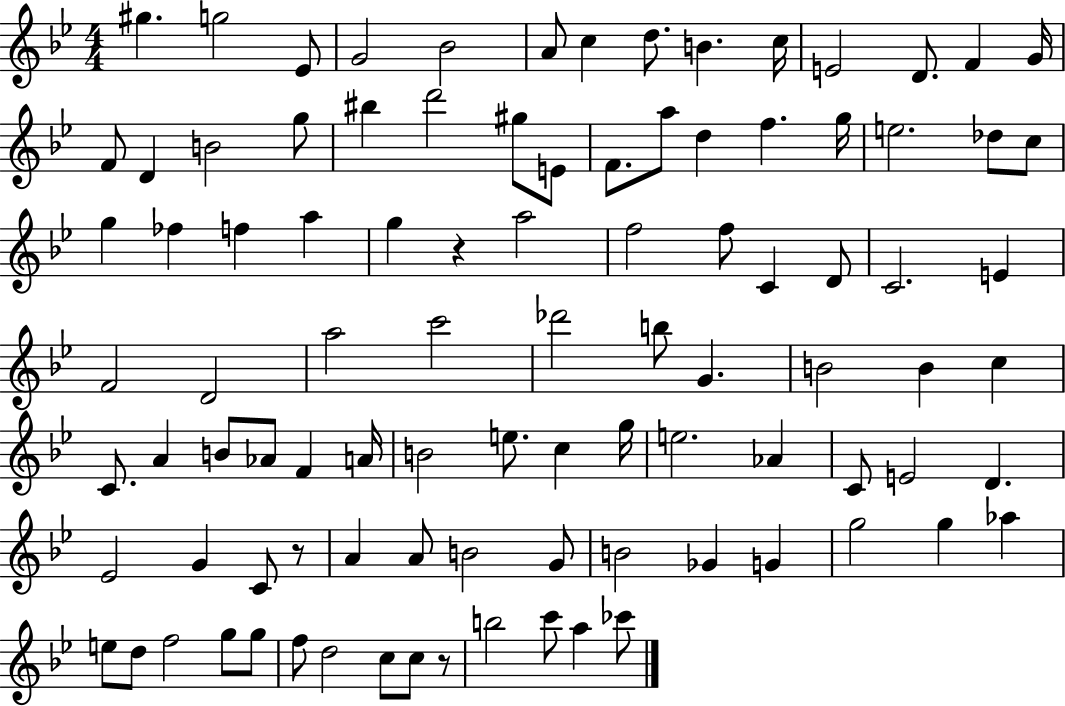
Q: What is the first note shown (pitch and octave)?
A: G#5